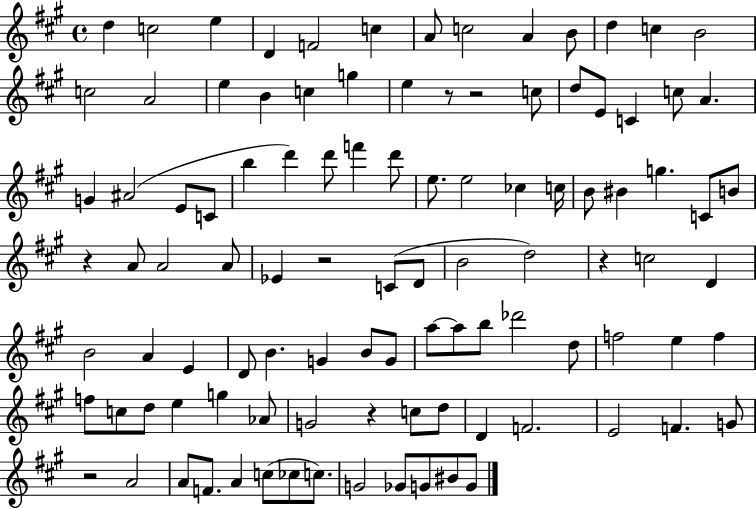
D5/q C5/h E5/q D4/q F4/h C5/q A4/e C5/h A4/q B4/e D5/q C5/q B4/h C5/h A4/h E5/q B4/q C5/q G5/q E5/q R/e R/h C5/e D5/e E4/e C4/q C5/e A4/q. G4/q A#4/h E4/e C4/e B5/q D6/q D6/e F6/q D6/e E5/e. E5/h Cb5/q C5/s B4/e B#4/q G5/q. C4/e B4/e R/q A4/e A4/h A4/e Eb4/q R/h C4/e D4/e B4/h D5/h R/q C5/h D4/q B4/h A4/q E4/q D4/e B4/q. G4/q B4/e G4/e A5/e A5/e B5/e Db6/h D5/e F5/h E5/q F5/q F5/e C5/e D5/e E5/q G5/q Ab4/e G4/h R/q C5/e D5/e D4/q F4/h. E4/h F4/q. G4/e R/h A4/h A4/e F4/e. A4/q C5/e Cb5/e C5/e. G4/h Gb4/e G4/e B#4/e G4/e